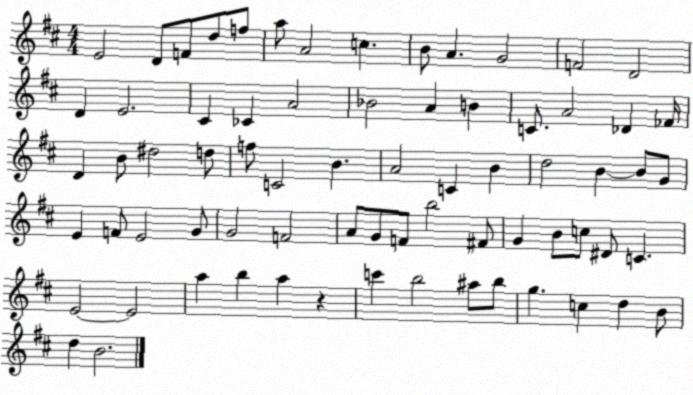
X:1
T:
M:4/4
L:1/8
K:D
E4 D =F d =f | a A4 =c3 | B A3 G4 | =F4 D4 |
D2 E6 | C2 _C2 A4 | _B4 A2 =B2 | =C3/2 A4 _D2 _F/2 |
D2 B ^d4 =d | =f =C4 B3 | A4 =C2 B2 | d4 B2- B G |
E2 =F E4 G | G4 =F4 | A G =F b4 ^F | G2 B =c ^D =C3 |
E4- E4 | a2 b2 a2 z2 | =c'2 b4 ^a b | g3 =c2 d2 B |
d2 B6 |]